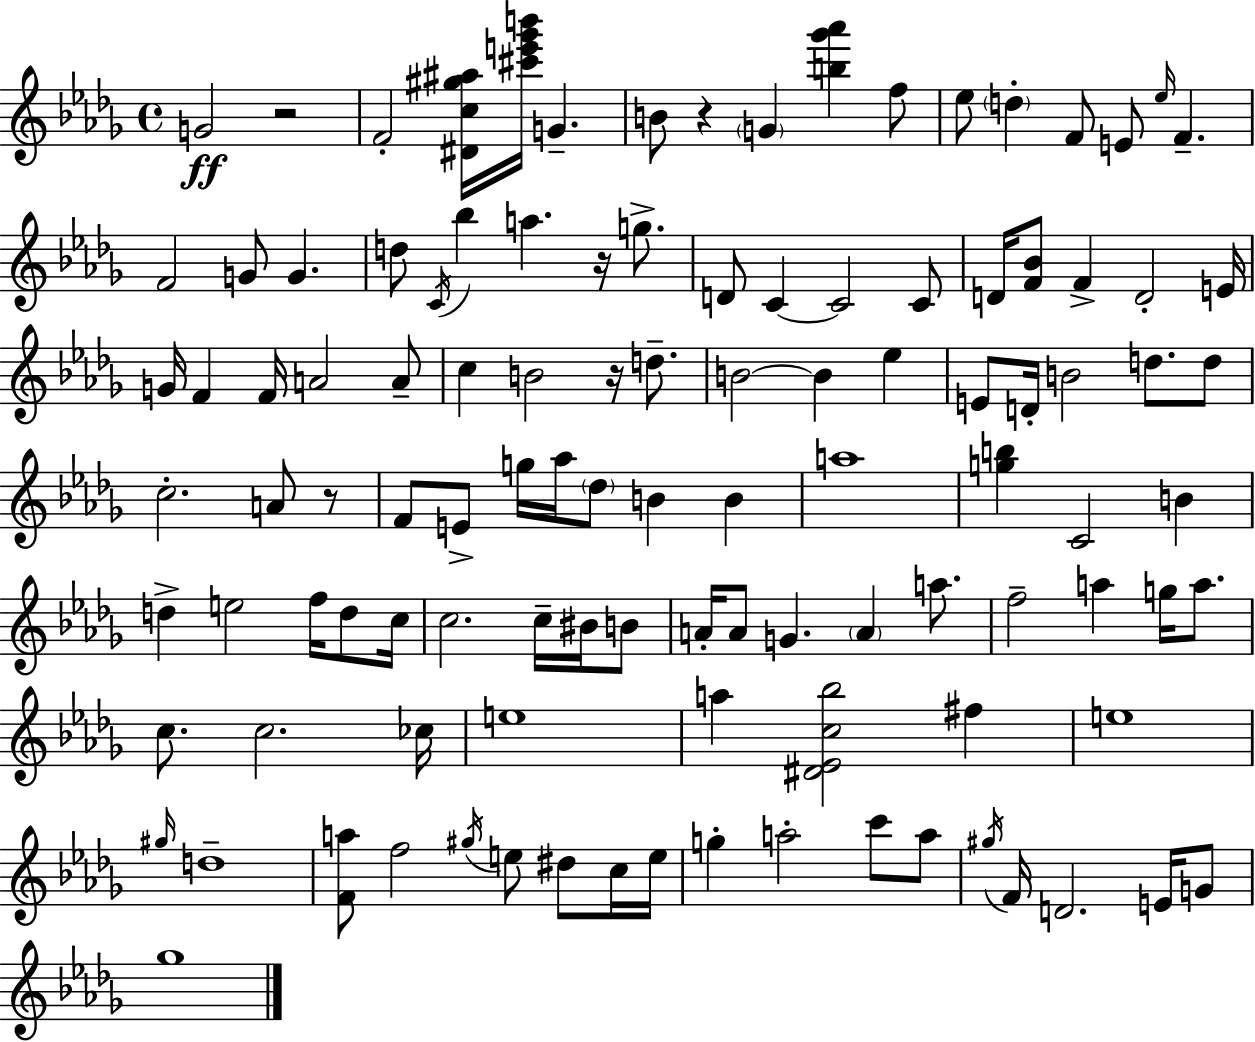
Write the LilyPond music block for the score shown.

{
  \clef treble
  \time 4/4
  \defaultTimeSignature
  \key bes \minor
  g'2\ff r2 | f'2-. <dis' c'' gis'' ais''>16 <cis''' e''' ges''' b'''>16 g'4.-- | b'8 r4 \parenthesize g'4 <b'' ges''' aes'''>4 f''8 | ees''8 \parenthesize d''4-. f'8 e'8 \grace { ees''16 } f'4.-- | \break f'2 g'8 g'4. | d''8 \acciaccatura { c'16 } bes''4 a''4. r16 g''8.-> | d'8 c'4~ c'2 c'8 | d'16 <f' bes'>8 f'4-> d'2-. e'16 | \break g'16 f'4 f'16 a'2 a'8-- | c''4 b'2 r16 d''8.-- | b'2~ b'4 ees''4 | e'8 d'16-. b'2 d''8. d''8 | \break c''2.-. a'8 r8 | f'8 e'8-> g''16 aes''16 \parenthesize des''8 b'4 b'4 | a''1 | <g'' b''>4 c'2 b'4 | \break d''4-> e''2 f''16 d''8 c''16 | c''2. c''16-- bis'16 b'8 | a'16-. a'8 g'4. \parenthesize a'4 a''8. | f''2-- a''4 g''16 a''8. | \break c''8. c''2. ces''16 | e''1 | a''4 <dis' ees' c'' bes''>2 fis''4 | e''1 | \break \grace { gis''16 } d''1-- | <f' a''>8 f''2 \acciaccatura { gis''16 } e''8 dis''8 c''16 e''16 | g''4-. a''2-. c'''8 a''8 | \acciaccatura { gis''16 } f'16 d'2. e'16 g'8 | \break ges''1 | \bar "|."
}